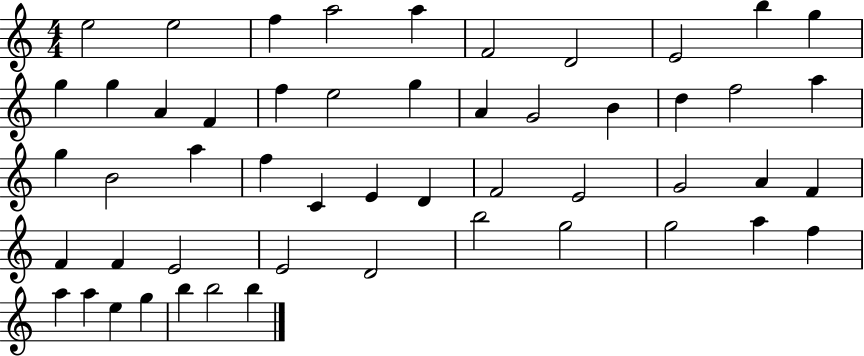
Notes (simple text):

E5/h E5/h F5/q A5/h A5/q F4/h D4/h E4/h B5/q G5/q G5/q G5/q A4/q F4/q F5/q E5/h G5/q A4/q G4/h B4/q D5/q F5/h A5/q G5/q B4/h A5/q F5/q C4/q E4/q D4/q F4/h E4/h G4/h A4/q F4/q F4/q F4/q E4/h E4/h D4/h B5/h G5/h G5/h A5/q F5/q A5/q A5/q E5/q G5/q B5/q B5/h B5/q